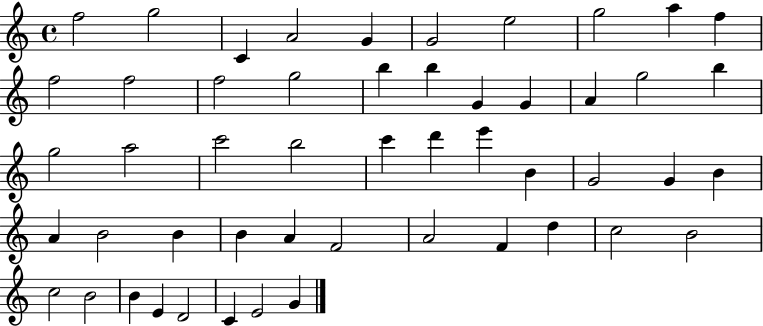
{
  \clef treble
  \time 4/4
  \defaultTimeSignature
  \key c \major
  f''2 g''2 | c'4 a'2 g'4 | g'2 e''2 | g''2 a''4 f''4 | \break f''2 f''2 | f''2 g''2 | b''4 b''4 g'4 g'4 | a'4 g''2 b''4 | \break g''2 a''2 | c'''2 b''2 | c'''4 d'''4 e'''4 b'4 | g'2 g'4 b'4 | \break a'4 b'2 b'4 | b'4 a'4 f'2 | a'2 f'4 d''4 | c''2 b'2 | \break c''2 b'2 | b'4 e'4 d'2 | c'4 e'2 g'4 | \bar "|."
}